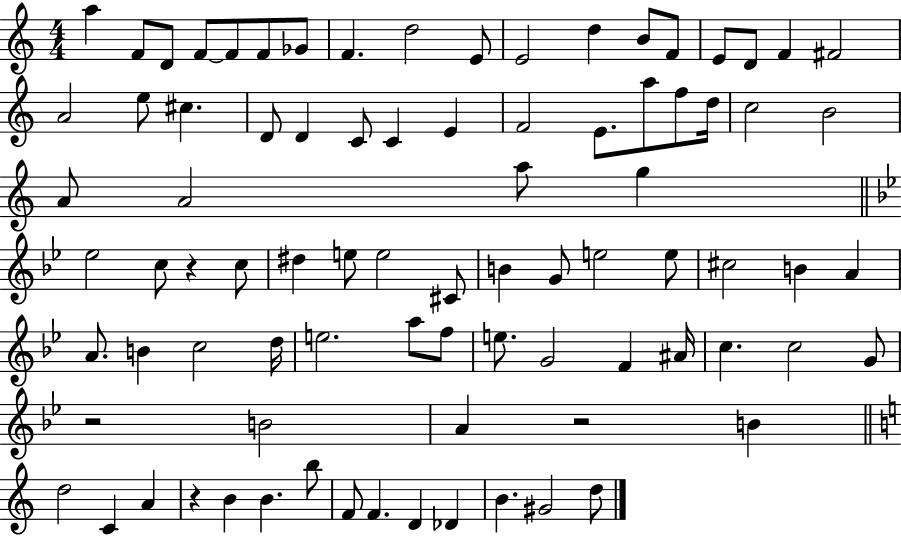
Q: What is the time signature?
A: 4/4